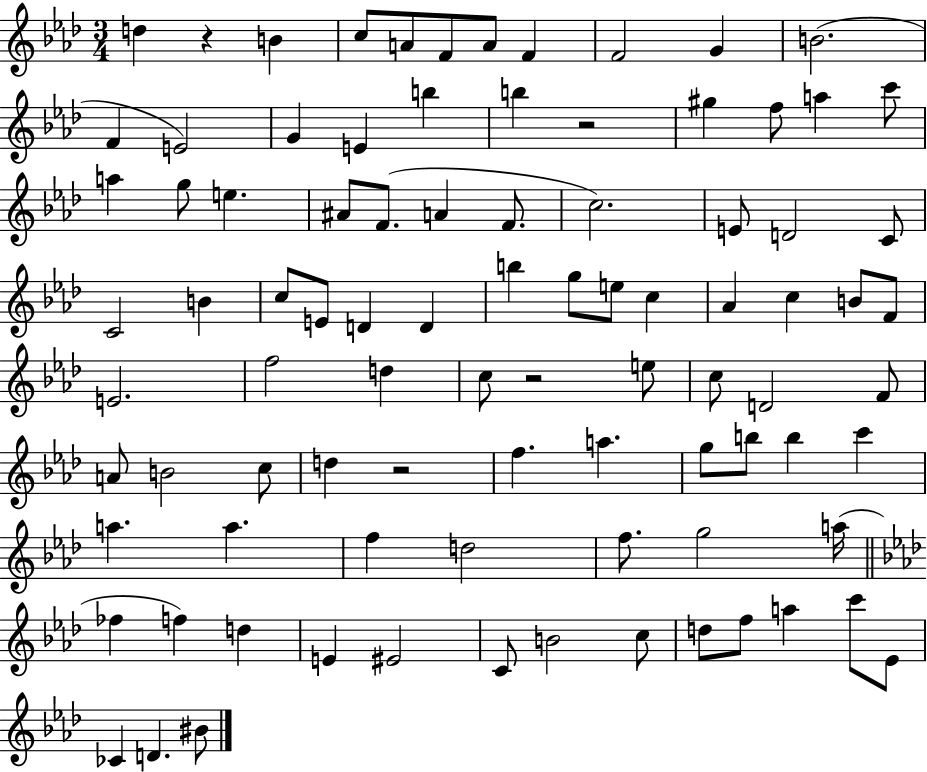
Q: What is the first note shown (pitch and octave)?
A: D5